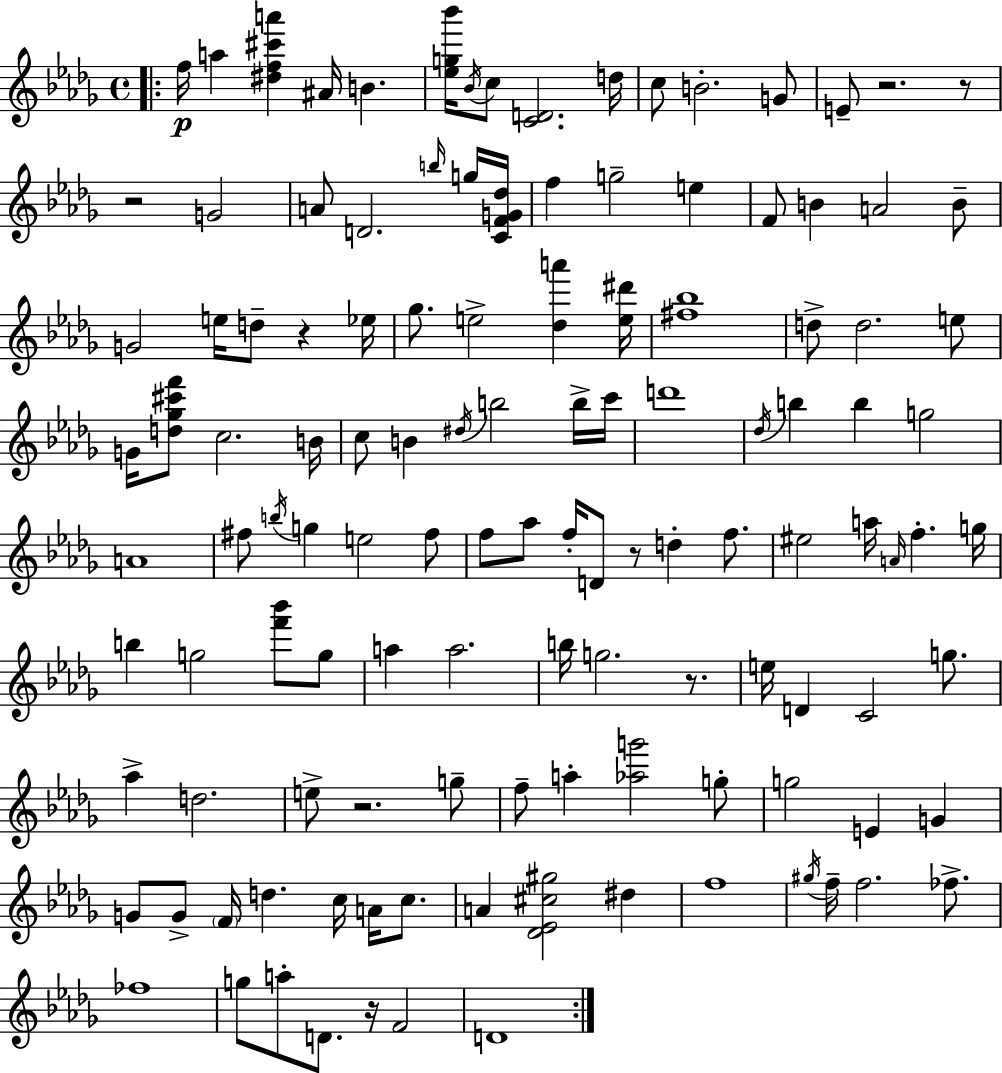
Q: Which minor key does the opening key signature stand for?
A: Bb minor